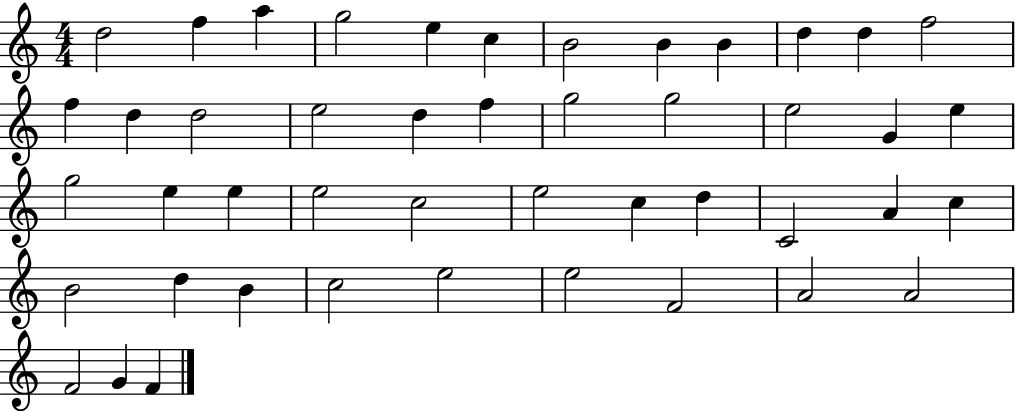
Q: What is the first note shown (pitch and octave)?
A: D5